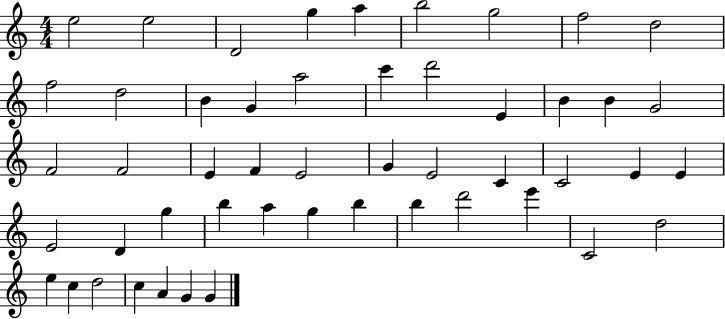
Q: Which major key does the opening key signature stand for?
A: C major